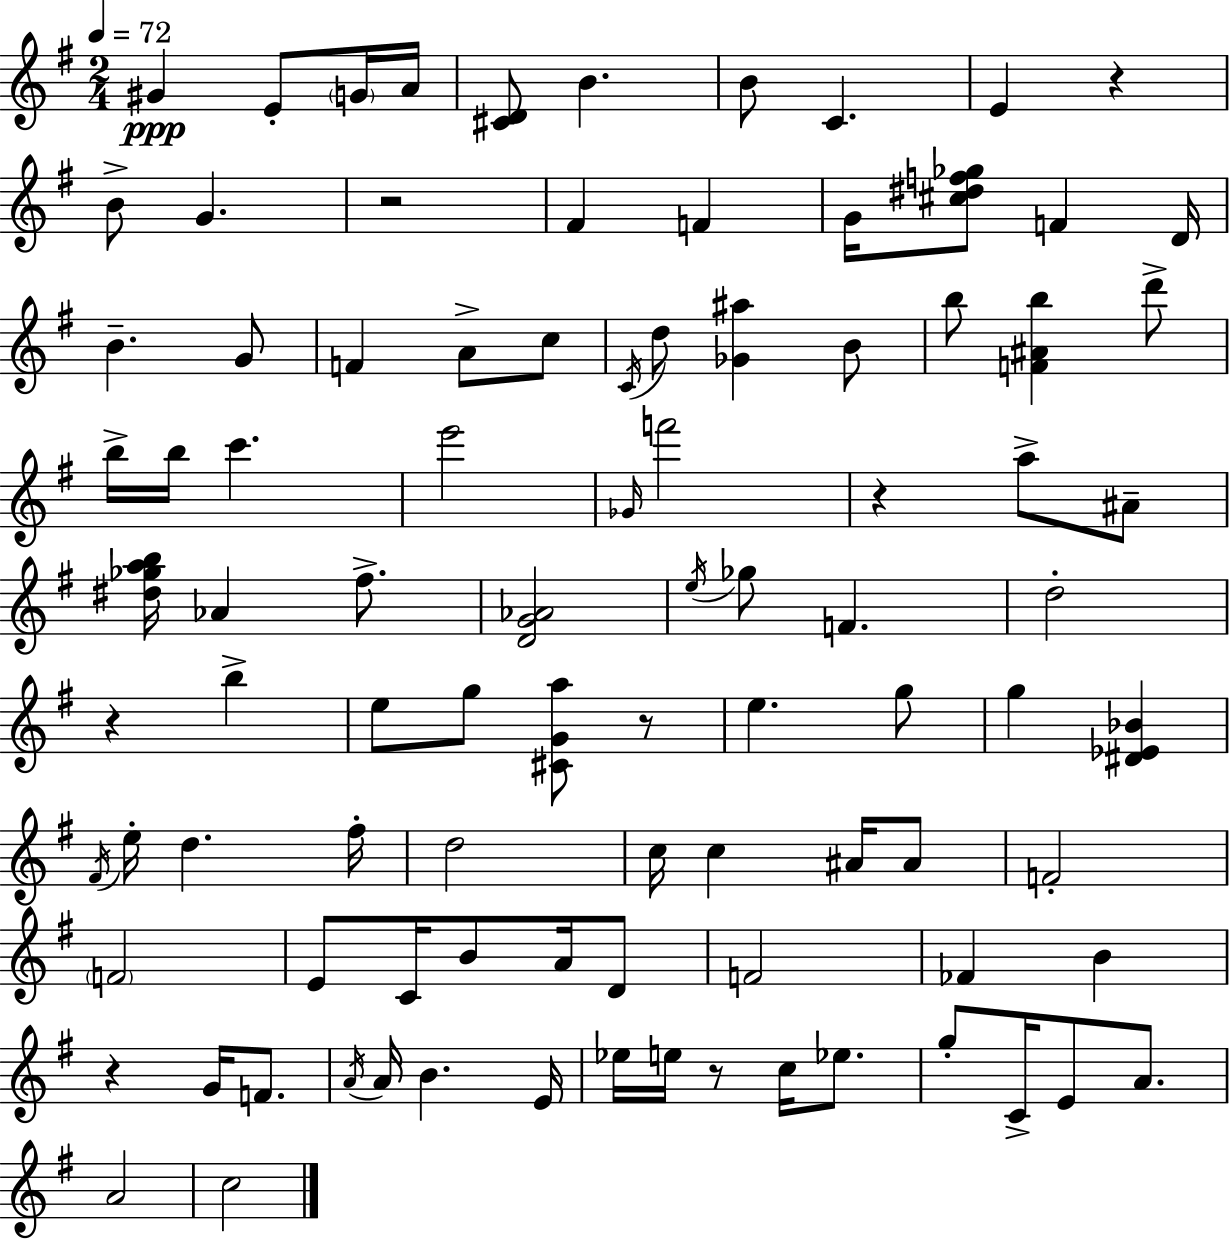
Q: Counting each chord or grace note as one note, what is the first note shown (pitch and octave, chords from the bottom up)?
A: G#4